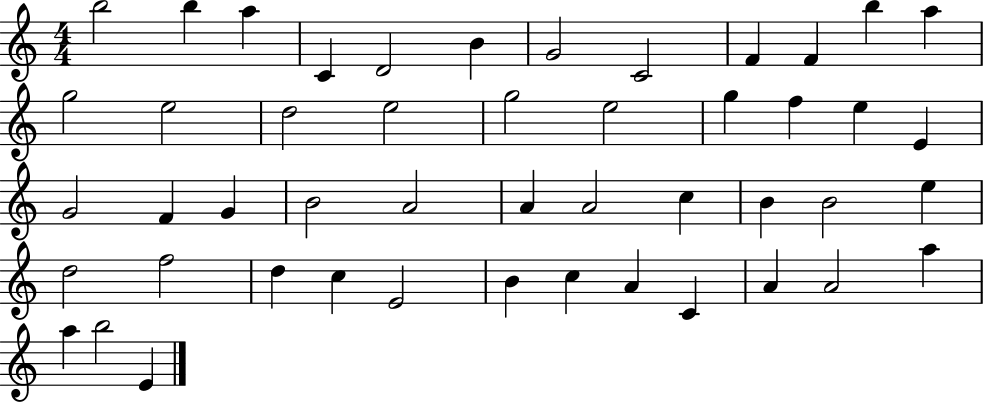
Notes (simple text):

B5/h B5/q A5/q C4/q D4/h B4/q G4/h C4/h F4/q F4/q B5/q A5/q G5/h E5/h D5/h E5/h G5/h E5/h G5/q F5/q E5/q E4/q G4/h F4/q G4/q B4/h A4/h A4/q A4/h C5/q B4/q B4/h E5/q D5/h F5/h D5/q C5/q E4/h B4/q C5/q A4/q C4/q A4/q A4/h A5/q A5/q B5/h E4/q